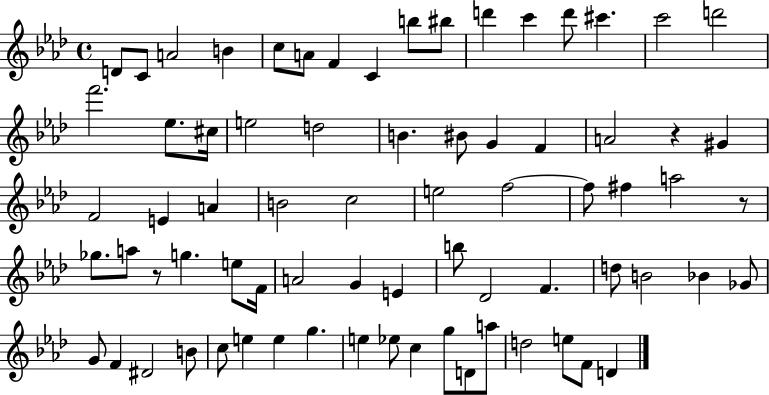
X:1
T:
M:C
L:1/8
K:Ab
=D C =A4 =B2 | c =A F2 C2 =b ^b | =d'2 c'2 =d' ^c'3 | c'4 =d'4 |
f'6 e3/2 ^c/2 | =e4 =d4 | =B3 ^B G2 F2 | =A4 z2 ^G2 |
F4 =E2 =A2 | =B4 c4 | =e4 f4- | f ^f2 =a4 z |
_g3/2 =a z =g3 =e F/2 | =A4 G2 =E2 | =b D4 F3 | =d =B4 _B2 _G |
G F2 ^D4 =B | c =e2 =e2 g3 | =e2 _e c2 g =D =a | =d4 =e F =D2 |]